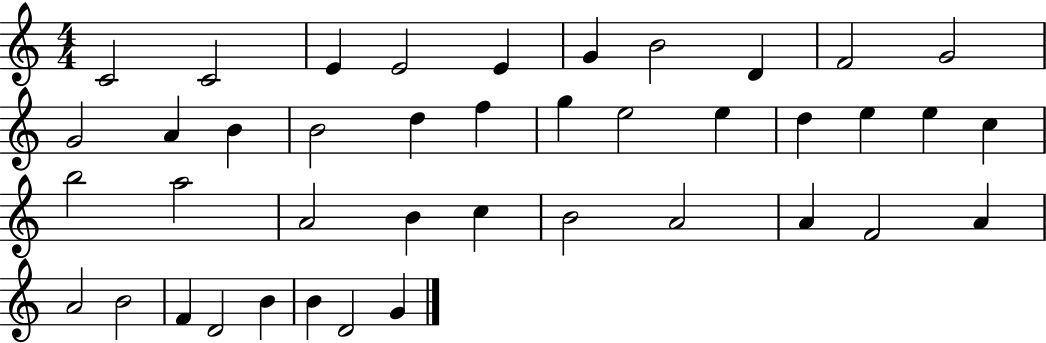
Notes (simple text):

C4/h C4/h E4/q E4/h E4/q G4/q B4/h D4/q F4/h G4/h G4/h A4/q B4/q B4/h D5/q F5/q G5/q E5/h E5/q D5/q E5/q E5/q C5/q B5/h A5/h A4/h B4/q C5/q B4/h A4/h A4/q F4/h A4/q A4/h B4/h F4/q D4/h B4/q B4/q D4/h G4/q